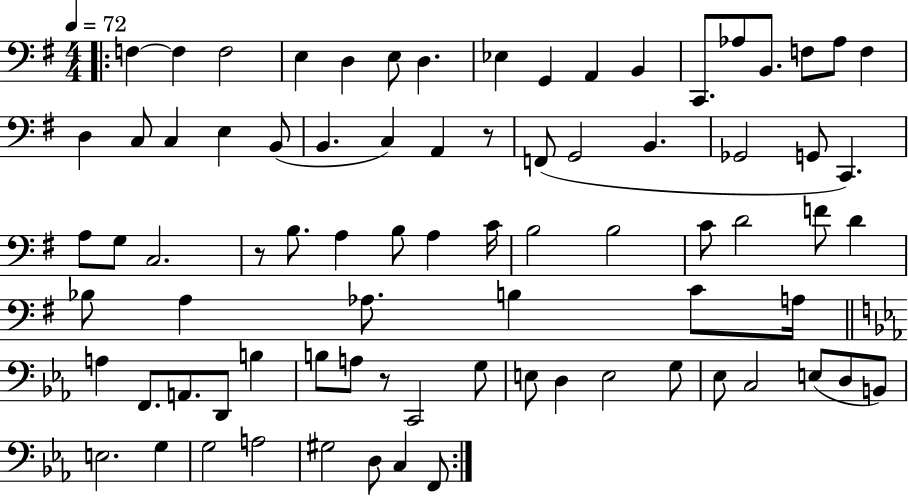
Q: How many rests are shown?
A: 3